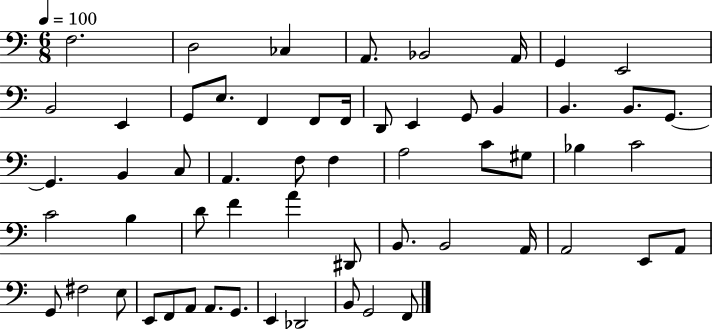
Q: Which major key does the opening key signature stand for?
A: C major